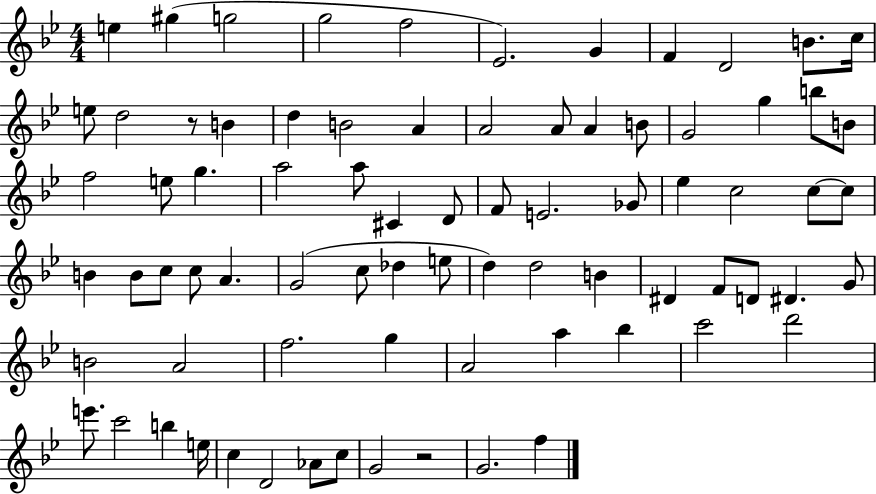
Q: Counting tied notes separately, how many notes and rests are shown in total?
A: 78